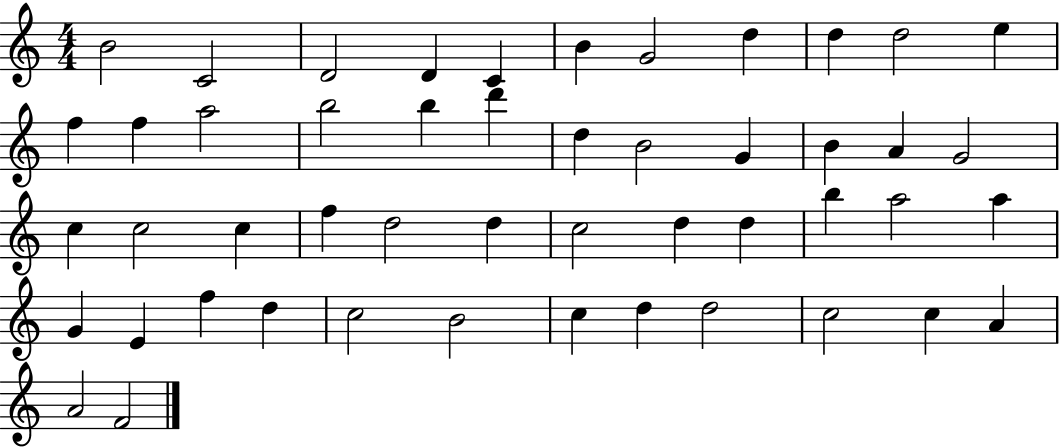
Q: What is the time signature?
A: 4/4